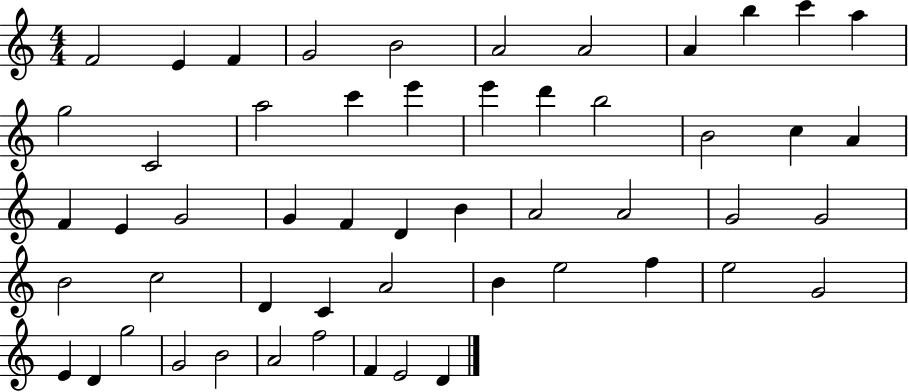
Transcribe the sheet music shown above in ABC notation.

X:1
T:
M:4/4
L:1/8
K:C
F4 E2 F2 | G4 B4 | A4 A4 | A2 b2 c'2 a2 |
g4 C4 | a4 c'2 e'2 | e'2 d'2 b4 | B4 c2 A2 |
F2 E2 G4 | G2 F2 D2 B2 | A4 A4 | G4 G4 |
B4 c4 | D2 C2 A4 | B2 e4 f2 | e4 G4 |
E2 D2 g4 | G4 B4 | A4 f4 | F2 E4 D2 |]